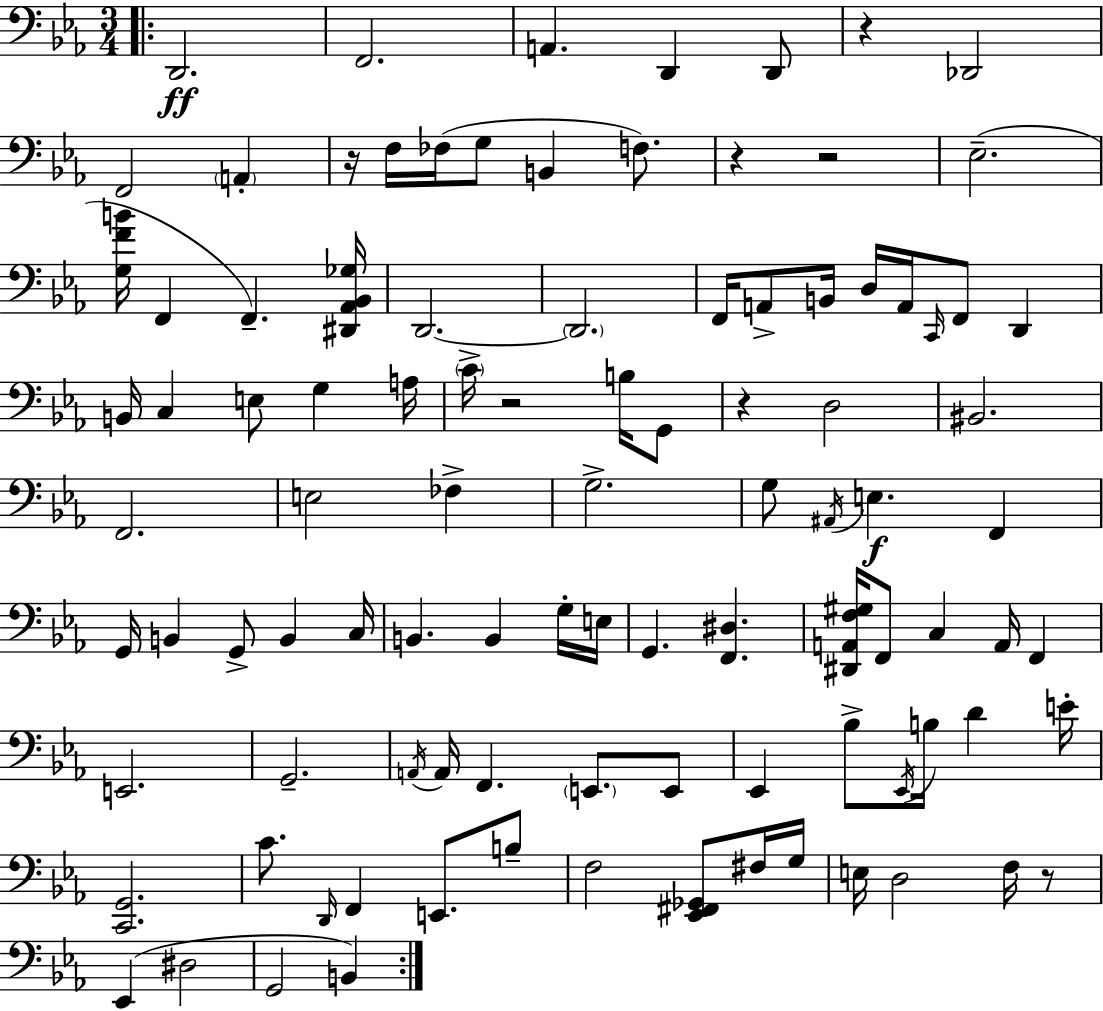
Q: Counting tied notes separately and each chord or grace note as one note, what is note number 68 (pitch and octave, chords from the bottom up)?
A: E2